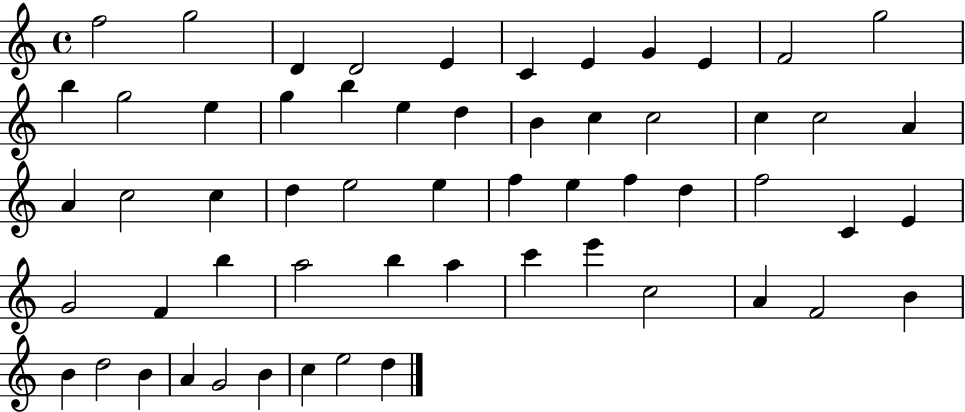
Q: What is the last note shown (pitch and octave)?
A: D5